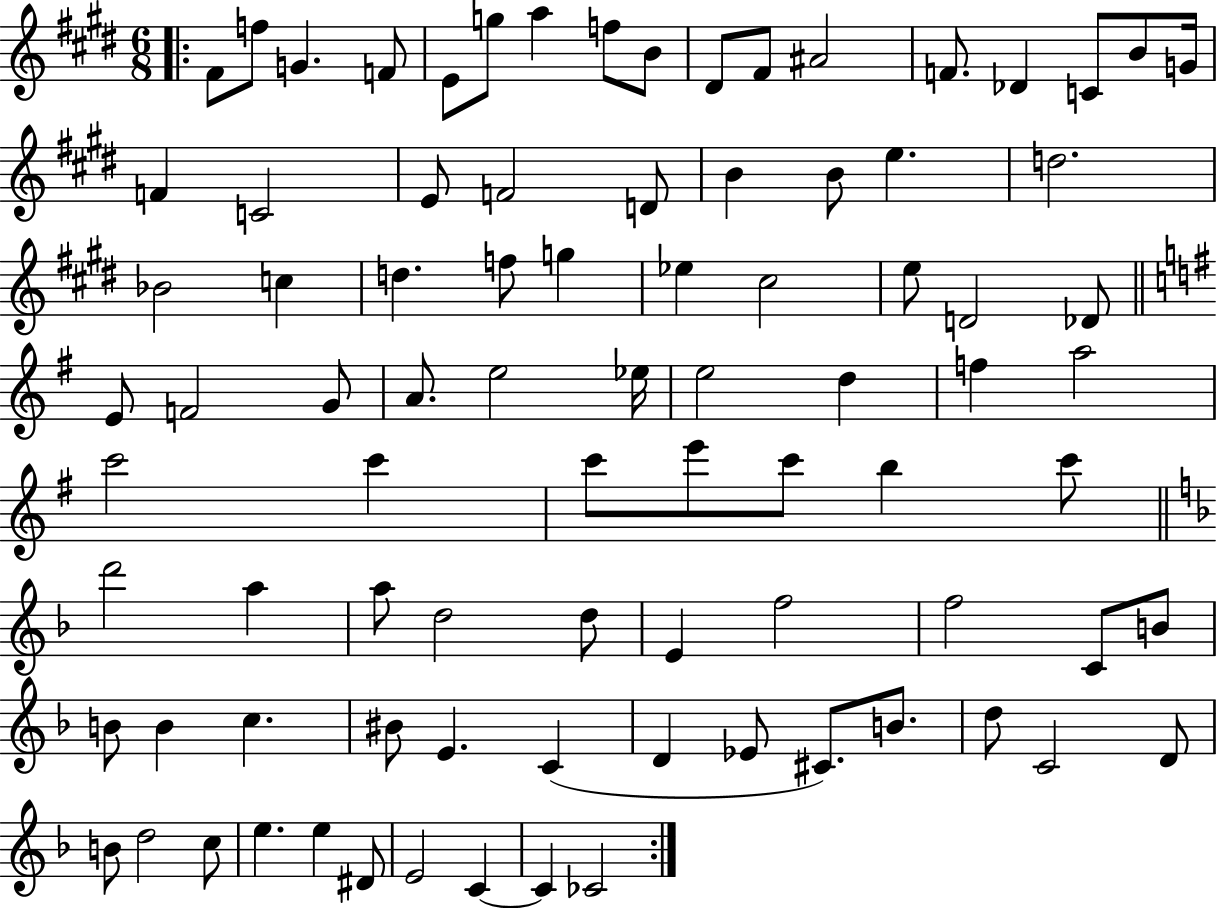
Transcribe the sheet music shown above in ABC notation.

X:1
T:
M:6/8
L:1/8
K:E
|: F =f =G3 =F | E =g a2 =f B | D F ^A4 | =F3/2 _D2 =C B =G/2 |
=F2 =C4 | E =F4 =D | B2 B e3 | =d6 |
_B4 =c2 | =d3 =f =g2 | _e2 c4 | e =D4 _D ||
K:G
E =F4 G | A3/2 e4 _e/2 | e4 d2 | =f2 a4 |
c'4 c'2 | c' e' c' b2 c' ||
K:F
d'4 a2 | a d4 d | E2 f4 | f4 C =B |
=B =B2 c3 | ^B E3 (C2 | D2 _E ^C3/2) =B3/2 | d C4 D |
=B d4 c | e3 e2 ^D | E4 C2- | C2 _C4 :|